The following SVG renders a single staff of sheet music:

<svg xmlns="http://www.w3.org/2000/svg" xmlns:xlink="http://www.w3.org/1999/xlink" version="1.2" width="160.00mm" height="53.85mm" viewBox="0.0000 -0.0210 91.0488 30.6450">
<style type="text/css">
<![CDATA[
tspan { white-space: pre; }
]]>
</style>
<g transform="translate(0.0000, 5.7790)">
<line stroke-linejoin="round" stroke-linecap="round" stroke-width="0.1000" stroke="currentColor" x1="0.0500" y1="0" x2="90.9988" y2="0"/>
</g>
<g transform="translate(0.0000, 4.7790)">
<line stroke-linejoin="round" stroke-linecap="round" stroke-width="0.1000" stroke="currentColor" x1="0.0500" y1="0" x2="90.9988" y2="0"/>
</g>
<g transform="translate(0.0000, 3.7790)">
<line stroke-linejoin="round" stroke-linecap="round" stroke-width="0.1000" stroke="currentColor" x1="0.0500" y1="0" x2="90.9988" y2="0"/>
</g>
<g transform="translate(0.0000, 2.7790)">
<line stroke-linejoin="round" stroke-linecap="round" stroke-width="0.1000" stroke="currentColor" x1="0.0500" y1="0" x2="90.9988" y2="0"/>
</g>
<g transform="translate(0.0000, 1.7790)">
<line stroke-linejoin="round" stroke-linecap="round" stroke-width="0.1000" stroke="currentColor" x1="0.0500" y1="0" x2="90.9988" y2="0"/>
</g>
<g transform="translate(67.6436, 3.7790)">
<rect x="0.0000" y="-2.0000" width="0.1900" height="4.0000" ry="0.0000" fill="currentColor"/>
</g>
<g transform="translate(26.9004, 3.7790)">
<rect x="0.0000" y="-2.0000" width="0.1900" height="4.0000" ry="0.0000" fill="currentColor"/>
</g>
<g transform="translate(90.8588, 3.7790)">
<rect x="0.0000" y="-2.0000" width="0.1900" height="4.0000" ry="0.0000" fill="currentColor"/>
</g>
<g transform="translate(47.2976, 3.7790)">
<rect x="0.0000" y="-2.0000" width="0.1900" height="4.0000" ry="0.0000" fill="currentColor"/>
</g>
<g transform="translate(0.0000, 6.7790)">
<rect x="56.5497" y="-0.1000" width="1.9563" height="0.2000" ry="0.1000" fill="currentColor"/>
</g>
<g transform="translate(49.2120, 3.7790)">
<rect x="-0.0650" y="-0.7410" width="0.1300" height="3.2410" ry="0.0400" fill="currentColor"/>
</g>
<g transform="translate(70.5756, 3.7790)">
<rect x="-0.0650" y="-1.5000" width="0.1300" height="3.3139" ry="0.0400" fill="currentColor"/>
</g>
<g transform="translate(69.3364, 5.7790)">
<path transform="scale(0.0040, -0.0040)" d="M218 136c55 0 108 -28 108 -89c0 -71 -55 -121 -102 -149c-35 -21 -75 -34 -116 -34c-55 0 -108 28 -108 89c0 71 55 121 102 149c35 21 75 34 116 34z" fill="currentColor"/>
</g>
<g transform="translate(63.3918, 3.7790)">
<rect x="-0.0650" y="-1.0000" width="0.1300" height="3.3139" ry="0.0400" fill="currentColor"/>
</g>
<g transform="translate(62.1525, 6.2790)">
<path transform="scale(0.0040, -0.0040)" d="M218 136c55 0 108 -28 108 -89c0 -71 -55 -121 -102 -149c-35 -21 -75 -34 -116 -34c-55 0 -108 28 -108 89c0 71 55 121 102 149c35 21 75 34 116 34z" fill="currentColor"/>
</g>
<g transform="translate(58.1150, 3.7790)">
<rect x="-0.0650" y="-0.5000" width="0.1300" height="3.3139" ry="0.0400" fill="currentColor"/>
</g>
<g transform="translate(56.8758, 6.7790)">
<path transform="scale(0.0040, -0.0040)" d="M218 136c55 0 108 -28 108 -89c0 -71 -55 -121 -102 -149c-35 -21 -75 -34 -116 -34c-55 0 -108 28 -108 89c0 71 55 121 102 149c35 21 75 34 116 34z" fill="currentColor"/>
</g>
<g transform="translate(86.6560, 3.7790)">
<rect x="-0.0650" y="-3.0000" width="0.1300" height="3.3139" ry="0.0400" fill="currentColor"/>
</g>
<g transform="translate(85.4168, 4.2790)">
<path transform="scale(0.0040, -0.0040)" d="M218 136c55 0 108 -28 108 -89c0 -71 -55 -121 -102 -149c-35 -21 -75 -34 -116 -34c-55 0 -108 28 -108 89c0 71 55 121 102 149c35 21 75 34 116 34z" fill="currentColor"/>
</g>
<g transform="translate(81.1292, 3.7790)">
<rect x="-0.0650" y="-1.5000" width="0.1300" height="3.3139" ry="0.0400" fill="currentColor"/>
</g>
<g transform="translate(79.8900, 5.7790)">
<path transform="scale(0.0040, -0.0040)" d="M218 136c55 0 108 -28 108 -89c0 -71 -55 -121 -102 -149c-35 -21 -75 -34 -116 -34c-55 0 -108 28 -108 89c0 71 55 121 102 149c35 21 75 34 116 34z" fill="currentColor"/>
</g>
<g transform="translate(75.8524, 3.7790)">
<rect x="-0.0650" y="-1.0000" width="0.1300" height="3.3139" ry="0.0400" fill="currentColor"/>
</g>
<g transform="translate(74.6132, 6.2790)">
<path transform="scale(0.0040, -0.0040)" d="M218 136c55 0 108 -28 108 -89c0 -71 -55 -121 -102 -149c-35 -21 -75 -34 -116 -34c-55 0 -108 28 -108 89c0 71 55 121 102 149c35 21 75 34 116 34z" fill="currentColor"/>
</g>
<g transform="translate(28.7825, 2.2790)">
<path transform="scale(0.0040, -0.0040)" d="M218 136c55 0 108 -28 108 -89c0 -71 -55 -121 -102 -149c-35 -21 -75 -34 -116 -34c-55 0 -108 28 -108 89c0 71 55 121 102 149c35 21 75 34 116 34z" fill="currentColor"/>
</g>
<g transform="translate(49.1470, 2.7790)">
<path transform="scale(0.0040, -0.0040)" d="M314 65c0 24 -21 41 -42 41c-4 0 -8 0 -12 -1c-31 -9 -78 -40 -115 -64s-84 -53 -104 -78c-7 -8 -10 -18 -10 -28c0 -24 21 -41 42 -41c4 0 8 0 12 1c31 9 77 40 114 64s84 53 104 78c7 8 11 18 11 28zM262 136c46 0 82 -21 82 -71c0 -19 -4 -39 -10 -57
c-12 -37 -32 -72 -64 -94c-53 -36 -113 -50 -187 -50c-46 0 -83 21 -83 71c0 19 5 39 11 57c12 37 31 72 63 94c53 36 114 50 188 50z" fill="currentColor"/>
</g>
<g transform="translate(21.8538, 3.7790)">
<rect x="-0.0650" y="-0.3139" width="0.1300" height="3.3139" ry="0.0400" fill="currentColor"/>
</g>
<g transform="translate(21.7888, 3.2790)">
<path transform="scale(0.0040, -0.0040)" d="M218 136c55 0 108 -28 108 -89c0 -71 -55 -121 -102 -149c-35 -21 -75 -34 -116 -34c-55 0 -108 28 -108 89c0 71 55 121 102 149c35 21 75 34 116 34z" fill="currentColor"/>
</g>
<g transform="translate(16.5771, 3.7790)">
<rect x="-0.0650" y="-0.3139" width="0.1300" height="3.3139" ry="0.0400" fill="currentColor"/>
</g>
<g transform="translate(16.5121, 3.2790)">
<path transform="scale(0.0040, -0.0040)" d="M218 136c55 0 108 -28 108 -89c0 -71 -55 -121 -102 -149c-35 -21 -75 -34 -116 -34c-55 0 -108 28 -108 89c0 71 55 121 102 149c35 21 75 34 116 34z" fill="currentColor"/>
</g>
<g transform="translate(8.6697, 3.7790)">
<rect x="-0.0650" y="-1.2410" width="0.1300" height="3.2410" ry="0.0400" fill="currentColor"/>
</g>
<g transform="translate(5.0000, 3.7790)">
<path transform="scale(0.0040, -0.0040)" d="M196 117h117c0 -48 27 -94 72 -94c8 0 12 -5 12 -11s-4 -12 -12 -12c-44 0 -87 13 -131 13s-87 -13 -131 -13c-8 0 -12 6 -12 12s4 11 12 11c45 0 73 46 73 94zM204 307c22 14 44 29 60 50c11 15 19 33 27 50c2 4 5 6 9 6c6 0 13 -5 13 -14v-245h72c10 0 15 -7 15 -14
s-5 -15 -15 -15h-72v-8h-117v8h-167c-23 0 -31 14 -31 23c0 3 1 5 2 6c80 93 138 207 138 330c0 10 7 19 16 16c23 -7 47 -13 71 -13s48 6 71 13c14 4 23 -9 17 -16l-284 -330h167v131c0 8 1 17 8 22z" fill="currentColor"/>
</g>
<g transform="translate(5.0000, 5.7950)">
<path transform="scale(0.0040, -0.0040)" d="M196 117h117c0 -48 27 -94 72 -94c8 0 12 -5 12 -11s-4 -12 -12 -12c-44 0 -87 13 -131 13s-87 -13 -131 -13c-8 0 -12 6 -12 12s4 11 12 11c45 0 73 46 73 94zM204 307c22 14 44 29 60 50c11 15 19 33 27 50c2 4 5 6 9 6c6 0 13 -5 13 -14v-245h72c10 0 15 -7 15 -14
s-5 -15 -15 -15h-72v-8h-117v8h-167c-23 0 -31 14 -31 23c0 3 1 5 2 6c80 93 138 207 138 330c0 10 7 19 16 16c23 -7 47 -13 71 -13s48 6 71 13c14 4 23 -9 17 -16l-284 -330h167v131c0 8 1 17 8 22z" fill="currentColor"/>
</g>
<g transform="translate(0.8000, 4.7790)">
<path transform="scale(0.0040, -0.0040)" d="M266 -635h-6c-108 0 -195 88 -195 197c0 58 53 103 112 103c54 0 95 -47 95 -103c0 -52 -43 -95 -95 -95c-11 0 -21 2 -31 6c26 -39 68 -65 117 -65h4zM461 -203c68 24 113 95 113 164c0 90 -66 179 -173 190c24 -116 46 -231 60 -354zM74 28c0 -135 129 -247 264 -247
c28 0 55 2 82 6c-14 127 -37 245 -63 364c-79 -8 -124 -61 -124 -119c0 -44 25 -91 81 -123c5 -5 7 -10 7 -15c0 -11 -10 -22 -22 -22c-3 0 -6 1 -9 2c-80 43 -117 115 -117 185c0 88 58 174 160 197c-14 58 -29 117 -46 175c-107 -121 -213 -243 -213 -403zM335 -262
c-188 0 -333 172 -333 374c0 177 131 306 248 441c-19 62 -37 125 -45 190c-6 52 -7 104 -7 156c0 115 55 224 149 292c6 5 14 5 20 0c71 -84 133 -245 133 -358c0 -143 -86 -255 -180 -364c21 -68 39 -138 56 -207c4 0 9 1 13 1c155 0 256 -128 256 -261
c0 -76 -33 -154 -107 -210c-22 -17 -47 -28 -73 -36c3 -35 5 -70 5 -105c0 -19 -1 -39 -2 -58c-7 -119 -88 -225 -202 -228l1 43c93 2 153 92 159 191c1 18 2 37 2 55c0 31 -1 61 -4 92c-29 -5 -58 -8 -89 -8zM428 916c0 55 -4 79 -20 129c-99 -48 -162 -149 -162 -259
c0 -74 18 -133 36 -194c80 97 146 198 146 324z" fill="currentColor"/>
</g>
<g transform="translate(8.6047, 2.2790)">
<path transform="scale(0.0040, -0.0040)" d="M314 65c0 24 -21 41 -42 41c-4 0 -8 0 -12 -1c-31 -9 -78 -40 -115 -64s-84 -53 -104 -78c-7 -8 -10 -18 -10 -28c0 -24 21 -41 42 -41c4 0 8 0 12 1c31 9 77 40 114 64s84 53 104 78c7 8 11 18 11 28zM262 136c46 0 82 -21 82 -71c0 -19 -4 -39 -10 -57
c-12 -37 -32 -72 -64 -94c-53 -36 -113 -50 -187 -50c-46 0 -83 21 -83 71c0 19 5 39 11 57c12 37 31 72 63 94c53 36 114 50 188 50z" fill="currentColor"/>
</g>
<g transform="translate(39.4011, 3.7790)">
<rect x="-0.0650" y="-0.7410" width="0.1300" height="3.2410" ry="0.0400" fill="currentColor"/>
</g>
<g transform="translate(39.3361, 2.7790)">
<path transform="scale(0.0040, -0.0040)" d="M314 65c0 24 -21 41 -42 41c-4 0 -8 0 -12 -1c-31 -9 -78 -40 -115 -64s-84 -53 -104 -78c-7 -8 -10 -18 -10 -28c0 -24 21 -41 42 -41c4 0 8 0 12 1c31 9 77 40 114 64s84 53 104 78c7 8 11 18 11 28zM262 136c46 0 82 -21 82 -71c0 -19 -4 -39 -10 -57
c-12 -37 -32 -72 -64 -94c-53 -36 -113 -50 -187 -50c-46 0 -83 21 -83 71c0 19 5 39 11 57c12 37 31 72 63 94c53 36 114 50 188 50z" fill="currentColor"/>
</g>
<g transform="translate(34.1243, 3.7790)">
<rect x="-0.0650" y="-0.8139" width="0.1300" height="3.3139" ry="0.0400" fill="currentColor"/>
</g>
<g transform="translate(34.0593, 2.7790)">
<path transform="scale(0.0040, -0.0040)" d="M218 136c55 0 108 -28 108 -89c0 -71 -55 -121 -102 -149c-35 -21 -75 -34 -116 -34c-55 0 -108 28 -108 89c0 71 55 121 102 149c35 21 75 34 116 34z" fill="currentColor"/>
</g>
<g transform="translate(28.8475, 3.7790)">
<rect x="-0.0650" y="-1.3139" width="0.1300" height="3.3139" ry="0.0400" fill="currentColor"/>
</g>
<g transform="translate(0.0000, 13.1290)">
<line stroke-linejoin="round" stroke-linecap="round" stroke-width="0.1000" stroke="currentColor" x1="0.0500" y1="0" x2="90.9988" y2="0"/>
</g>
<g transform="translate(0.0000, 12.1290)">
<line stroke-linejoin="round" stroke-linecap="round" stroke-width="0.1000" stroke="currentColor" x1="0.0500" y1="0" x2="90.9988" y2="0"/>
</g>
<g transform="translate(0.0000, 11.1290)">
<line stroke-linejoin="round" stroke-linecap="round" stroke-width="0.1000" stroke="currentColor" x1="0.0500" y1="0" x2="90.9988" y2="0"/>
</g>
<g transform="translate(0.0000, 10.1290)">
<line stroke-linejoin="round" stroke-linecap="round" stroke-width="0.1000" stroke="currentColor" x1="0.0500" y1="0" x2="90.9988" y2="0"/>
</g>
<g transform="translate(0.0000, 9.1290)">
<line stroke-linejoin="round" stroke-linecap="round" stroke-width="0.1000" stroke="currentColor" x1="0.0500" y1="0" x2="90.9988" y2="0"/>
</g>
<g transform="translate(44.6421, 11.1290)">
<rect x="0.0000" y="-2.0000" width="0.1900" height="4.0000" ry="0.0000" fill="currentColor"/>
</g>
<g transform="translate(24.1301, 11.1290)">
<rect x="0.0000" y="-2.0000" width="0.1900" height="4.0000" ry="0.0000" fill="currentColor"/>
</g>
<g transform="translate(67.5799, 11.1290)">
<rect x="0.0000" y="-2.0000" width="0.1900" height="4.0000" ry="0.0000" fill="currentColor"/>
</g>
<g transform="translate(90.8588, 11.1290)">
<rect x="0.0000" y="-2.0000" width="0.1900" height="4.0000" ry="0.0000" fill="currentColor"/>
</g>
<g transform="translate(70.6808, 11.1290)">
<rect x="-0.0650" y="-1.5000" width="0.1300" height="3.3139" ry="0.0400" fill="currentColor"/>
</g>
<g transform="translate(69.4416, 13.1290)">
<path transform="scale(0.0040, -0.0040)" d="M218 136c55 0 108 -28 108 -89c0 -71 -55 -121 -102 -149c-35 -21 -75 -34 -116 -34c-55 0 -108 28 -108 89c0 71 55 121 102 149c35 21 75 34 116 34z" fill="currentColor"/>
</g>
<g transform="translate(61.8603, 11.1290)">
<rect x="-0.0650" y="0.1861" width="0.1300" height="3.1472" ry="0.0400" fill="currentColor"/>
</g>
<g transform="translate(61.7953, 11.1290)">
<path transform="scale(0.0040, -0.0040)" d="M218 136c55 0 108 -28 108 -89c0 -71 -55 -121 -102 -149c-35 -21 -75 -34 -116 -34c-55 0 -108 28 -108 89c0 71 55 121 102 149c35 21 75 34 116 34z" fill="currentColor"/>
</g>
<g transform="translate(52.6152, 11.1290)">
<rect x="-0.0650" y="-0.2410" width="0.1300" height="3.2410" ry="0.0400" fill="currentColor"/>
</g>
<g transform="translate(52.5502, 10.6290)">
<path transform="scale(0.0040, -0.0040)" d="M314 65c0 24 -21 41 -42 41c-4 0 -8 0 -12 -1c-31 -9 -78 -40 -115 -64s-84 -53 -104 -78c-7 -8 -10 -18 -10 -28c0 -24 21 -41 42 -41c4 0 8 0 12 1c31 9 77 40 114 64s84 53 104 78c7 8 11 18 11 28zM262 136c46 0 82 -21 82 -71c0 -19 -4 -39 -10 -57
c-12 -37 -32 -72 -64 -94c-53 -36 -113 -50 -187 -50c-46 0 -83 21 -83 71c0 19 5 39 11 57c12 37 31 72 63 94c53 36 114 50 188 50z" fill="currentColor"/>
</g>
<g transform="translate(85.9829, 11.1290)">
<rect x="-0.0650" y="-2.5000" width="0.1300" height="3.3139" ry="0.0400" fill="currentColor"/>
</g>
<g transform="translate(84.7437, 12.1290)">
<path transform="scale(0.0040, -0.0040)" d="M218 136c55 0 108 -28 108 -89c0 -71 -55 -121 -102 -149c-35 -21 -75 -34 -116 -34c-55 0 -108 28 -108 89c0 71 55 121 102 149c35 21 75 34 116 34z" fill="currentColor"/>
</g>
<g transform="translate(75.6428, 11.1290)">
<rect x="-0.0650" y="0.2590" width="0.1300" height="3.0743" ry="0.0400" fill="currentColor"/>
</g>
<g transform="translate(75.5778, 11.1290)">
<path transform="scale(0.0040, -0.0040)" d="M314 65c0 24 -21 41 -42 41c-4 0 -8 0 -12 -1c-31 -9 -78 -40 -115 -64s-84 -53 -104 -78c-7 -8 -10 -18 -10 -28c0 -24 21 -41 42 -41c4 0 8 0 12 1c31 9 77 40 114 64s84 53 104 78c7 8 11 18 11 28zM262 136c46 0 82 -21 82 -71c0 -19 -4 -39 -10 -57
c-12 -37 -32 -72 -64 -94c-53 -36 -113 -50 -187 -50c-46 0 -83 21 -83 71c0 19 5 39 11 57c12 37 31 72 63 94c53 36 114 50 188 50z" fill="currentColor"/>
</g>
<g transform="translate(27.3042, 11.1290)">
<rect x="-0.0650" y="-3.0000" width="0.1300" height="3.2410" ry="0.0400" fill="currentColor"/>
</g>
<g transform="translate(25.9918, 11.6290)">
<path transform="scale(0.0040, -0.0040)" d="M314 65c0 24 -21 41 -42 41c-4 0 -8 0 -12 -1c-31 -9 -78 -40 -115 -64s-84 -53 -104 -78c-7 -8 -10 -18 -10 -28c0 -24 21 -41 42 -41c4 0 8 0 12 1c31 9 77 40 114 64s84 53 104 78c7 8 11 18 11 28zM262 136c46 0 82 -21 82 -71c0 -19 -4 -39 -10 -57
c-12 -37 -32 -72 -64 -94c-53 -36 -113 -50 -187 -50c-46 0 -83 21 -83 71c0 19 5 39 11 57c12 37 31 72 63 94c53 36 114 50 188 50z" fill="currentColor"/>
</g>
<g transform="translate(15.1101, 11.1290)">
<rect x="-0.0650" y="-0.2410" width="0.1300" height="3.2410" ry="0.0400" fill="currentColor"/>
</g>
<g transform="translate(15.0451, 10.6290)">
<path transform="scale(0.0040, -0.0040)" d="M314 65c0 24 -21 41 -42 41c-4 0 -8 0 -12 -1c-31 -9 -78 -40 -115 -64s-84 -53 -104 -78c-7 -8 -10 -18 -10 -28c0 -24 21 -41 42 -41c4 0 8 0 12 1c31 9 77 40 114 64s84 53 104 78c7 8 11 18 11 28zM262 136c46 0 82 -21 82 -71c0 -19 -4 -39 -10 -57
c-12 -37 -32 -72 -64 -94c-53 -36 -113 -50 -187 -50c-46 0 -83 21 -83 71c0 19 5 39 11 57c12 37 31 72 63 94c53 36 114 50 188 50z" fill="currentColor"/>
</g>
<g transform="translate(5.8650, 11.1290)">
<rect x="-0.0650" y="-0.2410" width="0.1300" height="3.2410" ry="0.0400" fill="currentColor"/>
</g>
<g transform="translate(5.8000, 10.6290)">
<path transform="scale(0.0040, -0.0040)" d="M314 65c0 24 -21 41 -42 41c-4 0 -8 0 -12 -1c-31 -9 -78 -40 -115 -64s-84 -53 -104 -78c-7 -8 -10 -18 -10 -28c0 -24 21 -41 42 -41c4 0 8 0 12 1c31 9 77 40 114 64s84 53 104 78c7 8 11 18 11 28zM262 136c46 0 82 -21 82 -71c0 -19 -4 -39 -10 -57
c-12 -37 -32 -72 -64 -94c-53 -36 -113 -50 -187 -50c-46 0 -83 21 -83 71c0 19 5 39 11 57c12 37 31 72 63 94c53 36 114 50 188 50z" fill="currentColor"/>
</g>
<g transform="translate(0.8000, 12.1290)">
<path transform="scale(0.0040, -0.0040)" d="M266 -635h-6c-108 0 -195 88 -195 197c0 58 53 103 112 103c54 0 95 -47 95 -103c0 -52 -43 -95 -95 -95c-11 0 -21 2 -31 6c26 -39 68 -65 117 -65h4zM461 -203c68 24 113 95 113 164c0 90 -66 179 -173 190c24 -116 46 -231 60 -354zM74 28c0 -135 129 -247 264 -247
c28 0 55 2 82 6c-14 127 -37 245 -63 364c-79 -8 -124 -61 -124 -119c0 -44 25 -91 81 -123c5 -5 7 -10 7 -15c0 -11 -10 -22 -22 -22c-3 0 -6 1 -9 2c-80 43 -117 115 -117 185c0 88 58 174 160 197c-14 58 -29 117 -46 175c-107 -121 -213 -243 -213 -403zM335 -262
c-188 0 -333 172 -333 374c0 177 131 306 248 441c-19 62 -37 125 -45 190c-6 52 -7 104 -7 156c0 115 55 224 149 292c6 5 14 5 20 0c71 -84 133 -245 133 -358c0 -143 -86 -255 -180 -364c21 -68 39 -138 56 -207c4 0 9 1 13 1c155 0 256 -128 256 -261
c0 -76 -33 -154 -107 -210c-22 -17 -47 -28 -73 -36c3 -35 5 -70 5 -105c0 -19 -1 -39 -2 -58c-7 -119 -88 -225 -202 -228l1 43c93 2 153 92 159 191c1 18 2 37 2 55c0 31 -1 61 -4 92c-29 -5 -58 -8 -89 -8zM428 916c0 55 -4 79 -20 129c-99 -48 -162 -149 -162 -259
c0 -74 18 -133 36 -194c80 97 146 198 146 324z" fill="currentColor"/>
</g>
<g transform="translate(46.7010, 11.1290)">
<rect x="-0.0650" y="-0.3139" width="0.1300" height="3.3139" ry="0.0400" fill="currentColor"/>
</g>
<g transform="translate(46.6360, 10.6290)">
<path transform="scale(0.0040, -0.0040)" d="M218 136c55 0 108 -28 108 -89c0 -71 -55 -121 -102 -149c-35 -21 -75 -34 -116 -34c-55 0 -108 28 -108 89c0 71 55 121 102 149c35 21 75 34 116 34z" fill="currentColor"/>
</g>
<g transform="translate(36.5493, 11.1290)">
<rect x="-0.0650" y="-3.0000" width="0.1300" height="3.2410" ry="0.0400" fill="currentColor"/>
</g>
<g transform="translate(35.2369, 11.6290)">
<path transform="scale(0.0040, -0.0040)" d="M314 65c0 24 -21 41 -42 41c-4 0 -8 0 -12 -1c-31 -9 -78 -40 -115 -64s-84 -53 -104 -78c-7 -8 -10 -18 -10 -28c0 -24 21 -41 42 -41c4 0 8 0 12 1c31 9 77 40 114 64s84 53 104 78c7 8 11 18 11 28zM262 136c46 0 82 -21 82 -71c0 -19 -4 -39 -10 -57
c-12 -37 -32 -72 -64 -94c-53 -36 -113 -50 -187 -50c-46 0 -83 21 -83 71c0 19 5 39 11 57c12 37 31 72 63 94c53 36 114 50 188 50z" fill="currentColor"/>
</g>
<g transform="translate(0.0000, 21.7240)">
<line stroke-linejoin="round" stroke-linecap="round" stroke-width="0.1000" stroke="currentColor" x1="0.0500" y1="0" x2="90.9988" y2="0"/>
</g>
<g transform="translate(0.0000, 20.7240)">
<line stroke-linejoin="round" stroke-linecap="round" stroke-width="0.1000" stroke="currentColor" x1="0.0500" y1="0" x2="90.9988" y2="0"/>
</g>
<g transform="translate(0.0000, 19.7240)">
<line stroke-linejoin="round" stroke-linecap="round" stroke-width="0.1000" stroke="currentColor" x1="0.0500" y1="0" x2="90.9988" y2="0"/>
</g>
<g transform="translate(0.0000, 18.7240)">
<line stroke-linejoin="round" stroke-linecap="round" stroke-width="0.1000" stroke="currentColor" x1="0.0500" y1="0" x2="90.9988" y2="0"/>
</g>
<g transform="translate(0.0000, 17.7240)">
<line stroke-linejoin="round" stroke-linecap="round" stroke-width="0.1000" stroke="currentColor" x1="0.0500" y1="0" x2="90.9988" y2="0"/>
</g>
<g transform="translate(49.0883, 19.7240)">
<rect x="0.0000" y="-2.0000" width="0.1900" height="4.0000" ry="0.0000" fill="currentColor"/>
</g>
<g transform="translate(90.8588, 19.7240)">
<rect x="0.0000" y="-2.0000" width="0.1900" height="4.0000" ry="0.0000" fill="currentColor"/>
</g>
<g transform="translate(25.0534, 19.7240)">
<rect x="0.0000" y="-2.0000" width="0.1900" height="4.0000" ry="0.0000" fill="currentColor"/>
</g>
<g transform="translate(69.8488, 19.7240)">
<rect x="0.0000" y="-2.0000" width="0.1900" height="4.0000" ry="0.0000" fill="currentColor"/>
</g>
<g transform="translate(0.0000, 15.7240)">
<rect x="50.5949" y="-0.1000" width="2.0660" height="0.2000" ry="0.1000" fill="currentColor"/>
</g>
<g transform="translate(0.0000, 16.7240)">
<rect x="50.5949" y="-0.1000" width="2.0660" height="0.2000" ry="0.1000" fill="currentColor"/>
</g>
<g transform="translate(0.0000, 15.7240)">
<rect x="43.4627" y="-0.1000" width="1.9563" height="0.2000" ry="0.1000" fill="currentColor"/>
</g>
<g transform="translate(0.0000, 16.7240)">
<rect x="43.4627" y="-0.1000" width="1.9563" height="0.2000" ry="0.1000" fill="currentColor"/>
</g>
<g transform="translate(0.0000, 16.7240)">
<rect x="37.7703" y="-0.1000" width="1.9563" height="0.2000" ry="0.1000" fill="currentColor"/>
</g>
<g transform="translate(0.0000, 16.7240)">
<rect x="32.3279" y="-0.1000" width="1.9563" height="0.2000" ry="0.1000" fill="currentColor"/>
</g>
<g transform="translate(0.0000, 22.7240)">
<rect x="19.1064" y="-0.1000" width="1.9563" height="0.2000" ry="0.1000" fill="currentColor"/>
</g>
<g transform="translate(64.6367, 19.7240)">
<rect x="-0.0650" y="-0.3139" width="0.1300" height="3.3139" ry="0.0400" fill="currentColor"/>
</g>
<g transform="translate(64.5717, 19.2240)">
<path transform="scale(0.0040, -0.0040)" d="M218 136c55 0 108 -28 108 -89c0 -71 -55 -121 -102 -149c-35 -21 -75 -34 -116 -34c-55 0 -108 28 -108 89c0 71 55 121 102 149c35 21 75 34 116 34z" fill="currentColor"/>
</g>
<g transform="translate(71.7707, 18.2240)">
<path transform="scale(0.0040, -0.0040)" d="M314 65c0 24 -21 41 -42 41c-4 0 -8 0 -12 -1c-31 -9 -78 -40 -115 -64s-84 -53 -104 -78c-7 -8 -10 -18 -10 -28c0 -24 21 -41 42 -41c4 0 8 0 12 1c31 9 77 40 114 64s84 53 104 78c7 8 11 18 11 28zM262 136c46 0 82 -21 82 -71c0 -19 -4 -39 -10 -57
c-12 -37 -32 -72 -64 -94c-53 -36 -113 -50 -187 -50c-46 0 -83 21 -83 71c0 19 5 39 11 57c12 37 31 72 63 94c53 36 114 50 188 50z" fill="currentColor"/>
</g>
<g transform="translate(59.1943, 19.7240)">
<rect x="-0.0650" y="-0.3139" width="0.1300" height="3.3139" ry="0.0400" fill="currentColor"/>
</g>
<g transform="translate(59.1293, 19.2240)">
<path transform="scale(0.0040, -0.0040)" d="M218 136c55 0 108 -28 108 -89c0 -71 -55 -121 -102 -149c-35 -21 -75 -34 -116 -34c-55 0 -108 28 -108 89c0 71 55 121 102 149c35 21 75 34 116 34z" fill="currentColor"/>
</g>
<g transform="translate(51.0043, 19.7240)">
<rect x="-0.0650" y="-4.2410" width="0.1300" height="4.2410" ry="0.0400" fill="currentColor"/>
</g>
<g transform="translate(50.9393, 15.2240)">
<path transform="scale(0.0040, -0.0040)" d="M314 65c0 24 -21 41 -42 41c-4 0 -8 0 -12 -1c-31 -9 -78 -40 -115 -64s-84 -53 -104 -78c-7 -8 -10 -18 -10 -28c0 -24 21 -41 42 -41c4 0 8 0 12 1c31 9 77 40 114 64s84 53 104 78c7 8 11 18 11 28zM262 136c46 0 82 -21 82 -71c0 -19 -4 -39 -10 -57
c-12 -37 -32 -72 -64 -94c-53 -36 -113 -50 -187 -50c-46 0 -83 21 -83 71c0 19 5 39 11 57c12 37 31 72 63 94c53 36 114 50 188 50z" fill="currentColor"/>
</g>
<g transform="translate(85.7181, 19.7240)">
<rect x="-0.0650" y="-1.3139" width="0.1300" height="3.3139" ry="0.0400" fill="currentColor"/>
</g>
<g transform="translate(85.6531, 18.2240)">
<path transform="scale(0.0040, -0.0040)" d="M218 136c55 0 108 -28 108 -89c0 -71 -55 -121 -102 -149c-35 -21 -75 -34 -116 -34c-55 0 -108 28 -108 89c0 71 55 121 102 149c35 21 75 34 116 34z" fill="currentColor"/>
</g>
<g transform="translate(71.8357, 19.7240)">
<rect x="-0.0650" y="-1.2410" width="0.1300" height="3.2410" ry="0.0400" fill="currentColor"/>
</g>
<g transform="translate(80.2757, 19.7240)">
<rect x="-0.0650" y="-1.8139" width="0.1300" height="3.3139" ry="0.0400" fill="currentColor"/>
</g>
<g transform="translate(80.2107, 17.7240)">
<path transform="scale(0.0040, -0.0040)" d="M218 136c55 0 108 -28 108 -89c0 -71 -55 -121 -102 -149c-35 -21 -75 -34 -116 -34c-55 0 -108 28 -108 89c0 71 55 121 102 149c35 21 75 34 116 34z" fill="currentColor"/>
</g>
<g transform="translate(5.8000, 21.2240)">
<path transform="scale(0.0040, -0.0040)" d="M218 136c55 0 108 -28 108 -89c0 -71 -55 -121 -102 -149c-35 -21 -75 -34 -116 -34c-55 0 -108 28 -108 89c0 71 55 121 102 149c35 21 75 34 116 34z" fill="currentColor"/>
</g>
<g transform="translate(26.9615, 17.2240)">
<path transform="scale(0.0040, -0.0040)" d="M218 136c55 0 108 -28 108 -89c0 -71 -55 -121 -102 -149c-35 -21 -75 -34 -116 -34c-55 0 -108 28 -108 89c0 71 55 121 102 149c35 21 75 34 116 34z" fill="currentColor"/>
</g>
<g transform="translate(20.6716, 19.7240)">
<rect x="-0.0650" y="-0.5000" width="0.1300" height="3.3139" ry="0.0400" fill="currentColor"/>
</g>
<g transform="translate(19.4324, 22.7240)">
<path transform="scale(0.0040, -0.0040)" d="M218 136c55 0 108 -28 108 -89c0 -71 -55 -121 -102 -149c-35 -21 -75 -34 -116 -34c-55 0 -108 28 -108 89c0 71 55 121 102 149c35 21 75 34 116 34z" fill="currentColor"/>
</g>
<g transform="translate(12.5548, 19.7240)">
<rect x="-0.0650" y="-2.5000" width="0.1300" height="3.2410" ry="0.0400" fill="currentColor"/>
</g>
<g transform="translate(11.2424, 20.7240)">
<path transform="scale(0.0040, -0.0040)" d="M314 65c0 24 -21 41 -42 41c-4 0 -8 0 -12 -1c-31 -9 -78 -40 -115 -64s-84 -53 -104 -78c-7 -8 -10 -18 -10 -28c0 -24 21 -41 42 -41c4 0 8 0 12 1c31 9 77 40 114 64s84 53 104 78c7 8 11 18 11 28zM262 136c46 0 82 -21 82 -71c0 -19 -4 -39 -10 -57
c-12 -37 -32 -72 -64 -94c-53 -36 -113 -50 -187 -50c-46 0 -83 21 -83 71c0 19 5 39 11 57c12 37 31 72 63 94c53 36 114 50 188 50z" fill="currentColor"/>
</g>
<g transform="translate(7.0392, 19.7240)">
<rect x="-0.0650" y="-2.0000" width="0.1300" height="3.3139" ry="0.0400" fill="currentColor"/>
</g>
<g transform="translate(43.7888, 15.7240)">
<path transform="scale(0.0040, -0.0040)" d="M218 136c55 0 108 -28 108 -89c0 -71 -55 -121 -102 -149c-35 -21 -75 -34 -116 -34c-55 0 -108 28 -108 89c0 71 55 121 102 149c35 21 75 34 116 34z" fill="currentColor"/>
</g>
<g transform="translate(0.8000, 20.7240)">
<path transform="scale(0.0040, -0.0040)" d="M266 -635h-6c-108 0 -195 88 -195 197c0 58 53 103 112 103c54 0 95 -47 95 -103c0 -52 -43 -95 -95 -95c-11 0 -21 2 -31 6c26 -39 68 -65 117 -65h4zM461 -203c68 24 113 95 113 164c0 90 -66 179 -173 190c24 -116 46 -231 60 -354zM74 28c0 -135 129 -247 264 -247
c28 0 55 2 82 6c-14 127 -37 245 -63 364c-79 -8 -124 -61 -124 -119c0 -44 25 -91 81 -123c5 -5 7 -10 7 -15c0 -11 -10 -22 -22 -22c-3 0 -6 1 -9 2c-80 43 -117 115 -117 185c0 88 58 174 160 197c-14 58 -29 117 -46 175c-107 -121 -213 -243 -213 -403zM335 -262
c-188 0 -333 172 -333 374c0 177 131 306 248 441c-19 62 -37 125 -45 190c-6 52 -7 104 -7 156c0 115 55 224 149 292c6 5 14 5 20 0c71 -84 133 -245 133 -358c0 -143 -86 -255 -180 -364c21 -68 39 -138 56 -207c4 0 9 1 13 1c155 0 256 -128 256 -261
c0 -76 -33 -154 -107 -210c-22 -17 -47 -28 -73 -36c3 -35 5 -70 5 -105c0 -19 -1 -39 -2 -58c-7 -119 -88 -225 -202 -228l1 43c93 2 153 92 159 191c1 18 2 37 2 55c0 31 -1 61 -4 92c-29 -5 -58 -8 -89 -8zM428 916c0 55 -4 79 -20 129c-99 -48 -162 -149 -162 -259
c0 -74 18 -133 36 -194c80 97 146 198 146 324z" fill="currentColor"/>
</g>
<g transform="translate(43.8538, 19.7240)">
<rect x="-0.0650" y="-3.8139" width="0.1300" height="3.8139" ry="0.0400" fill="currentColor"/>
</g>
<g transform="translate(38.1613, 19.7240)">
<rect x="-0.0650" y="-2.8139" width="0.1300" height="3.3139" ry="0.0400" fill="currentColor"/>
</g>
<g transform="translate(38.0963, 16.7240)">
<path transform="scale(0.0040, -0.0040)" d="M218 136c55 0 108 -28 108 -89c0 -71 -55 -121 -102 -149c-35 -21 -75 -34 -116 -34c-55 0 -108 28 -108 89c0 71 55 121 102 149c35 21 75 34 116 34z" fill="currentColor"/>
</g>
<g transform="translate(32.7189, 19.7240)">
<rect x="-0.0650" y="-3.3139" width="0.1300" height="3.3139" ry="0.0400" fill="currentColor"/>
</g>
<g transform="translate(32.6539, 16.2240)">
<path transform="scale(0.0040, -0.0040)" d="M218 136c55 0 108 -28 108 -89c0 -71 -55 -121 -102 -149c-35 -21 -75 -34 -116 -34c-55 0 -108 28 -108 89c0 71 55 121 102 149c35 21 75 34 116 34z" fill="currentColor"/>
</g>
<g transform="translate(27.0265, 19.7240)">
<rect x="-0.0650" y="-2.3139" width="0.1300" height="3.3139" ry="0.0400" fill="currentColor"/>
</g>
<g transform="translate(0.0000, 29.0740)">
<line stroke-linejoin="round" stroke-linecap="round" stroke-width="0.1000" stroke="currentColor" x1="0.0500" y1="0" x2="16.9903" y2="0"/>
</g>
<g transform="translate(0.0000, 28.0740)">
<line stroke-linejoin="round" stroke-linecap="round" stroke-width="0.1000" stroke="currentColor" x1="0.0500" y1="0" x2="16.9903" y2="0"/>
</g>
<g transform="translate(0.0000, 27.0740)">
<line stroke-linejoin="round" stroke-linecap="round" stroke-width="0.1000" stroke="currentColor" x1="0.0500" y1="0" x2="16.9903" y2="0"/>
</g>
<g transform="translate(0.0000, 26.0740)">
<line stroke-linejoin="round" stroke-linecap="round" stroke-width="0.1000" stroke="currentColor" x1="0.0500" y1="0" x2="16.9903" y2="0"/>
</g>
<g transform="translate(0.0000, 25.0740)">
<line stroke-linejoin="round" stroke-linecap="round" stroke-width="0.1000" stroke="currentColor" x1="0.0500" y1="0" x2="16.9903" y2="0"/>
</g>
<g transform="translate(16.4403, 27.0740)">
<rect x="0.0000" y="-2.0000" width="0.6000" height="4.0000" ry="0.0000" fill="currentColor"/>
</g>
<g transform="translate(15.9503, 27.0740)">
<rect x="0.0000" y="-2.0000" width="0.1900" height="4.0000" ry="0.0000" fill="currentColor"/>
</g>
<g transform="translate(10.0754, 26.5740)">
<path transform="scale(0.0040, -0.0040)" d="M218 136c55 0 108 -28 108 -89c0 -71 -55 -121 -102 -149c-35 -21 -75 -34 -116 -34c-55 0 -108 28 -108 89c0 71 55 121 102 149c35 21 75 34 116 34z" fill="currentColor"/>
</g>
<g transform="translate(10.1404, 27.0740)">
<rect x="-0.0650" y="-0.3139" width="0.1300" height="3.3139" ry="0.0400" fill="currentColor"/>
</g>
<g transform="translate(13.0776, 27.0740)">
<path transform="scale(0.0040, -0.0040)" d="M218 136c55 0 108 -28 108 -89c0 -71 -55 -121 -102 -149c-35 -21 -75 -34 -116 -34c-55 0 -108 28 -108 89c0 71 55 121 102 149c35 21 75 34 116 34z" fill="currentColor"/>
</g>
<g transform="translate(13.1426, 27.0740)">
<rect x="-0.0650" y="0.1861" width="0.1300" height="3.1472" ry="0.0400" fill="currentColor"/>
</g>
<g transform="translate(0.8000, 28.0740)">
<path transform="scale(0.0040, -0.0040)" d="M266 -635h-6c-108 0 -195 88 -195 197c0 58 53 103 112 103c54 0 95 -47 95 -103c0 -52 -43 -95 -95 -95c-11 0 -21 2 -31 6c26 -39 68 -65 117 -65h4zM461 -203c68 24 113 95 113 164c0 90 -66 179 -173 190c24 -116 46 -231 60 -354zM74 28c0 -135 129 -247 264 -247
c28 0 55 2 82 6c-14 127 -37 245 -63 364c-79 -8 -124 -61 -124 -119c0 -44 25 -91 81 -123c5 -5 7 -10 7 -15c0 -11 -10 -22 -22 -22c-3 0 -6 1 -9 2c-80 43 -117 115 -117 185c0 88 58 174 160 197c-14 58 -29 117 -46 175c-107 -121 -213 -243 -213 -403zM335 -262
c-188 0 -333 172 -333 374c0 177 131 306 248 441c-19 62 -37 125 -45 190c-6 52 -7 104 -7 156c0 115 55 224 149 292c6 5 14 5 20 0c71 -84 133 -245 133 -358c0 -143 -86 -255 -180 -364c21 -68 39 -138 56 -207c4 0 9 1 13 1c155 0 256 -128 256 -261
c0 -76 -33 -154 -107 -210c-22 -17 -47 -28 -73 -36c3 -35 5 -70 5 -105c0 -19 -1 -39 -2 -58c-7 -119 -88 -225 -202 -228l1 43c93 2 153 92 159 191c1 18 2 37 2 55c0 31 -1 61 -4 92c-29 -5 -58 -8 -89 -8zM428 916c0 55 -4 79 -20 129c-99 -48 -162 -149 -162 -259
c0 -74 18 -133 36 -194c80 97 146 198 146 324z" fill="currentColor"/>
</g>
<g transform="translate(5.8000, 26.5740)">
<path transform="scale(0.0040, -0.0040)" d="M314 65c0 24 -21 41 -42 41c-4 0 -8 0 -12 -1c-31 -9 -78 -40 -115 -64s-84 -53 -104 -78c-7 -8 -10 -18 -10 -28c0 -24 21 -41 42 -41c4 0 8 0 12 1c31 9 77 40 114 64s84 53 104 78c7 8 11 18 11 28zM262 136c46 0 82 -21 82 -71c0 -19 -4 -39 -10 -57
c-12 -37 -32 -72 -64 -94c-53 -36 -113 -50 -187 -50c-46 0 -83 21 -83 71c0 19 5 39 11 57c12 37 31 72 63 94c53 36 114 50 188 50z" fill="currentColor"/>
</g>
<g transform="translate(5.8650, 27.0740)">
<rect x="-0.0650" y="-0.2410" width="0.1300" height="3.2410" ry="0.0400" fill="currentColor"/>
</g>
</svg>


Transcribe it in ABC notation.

X:1
T:
M:4/4
L:1/8
K:C
e4 c2 c2 | e2 d2 d4 | d4 C2 D2 | E2 D2 E2 A2 |
c4 c4 | A4 A4 | c2 c4 B2 | E2 B4 G2 |
F2 G4 C2 | g2 b2 a2 c'2 | d'4 c2 c2 | e4 f2 e2 |
c4 c2 B2 |]